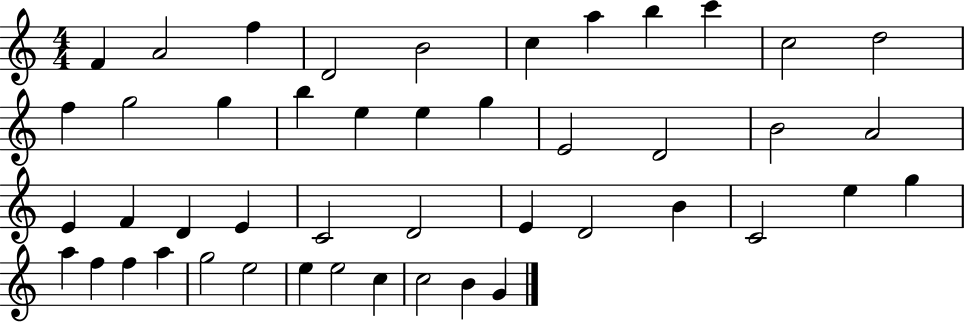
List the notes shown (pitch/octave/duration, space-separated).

F4/q A4/h F5/q D4/h B4/h C5/q A5/q B5/q C6/q C5/h D5/h F5/q G5/h G5/q B5/q E5/q E5/q G5/q E4/h D4/h B4/h A4/h E4/q F4/q D4/q E4/q C4/h D4/h E4/q D4/h B4/q C4/h E5/q G5/q A5/q F5/q F5/q A5/q G5/h E5/h E5/q E5/h C5/q C5/h B4/q G4/q